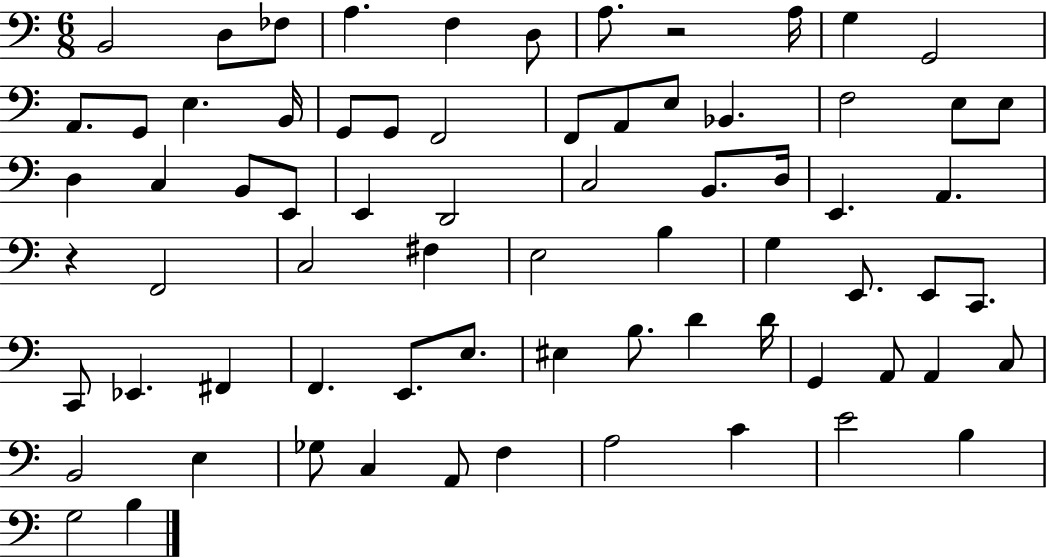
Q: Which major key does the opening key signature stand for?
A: C major